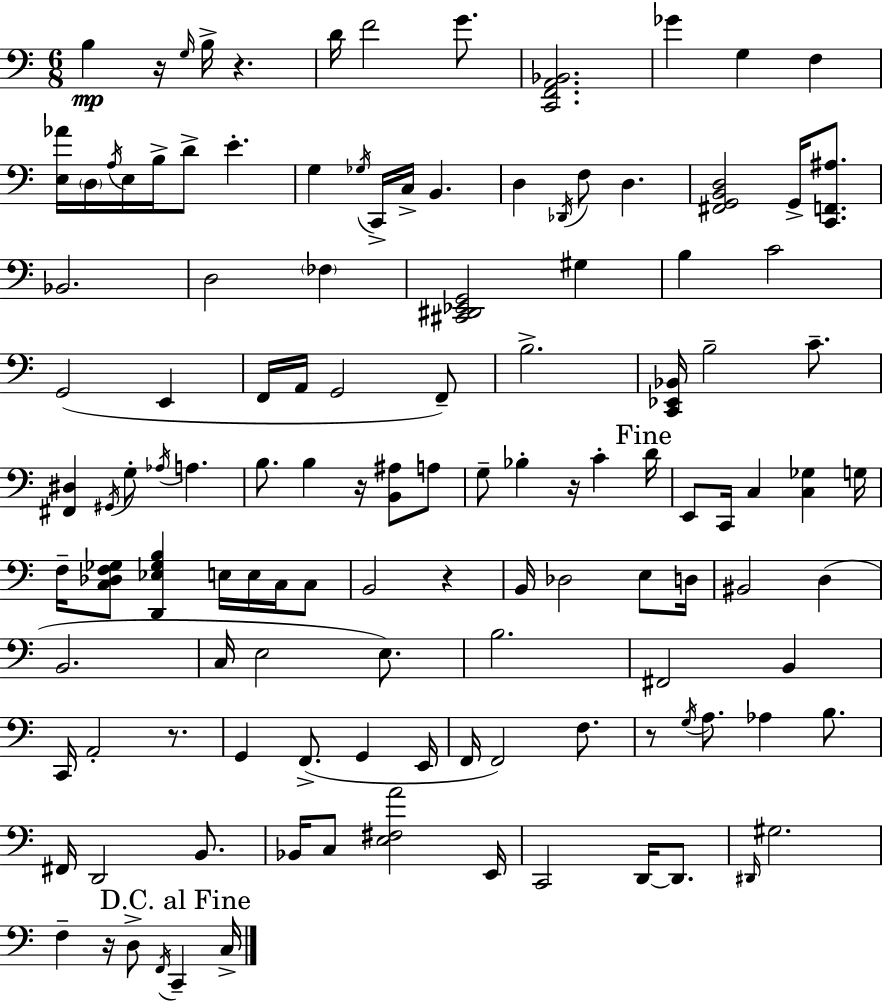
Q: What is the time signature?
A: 6/8